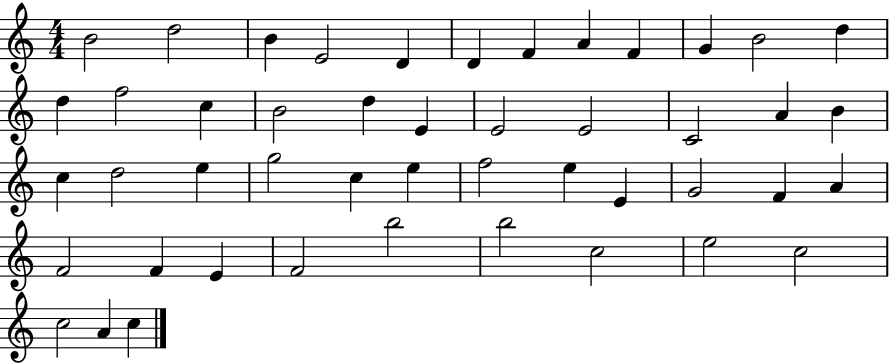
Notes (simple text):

B4/h D5/h B4/q E4/h D4/q D4/q F4/q A4/q F4/q G4/q B4/h D5/q D5/q F5/h C5/q B4/h D5/q E4/q E4/h E4/h C4/h A4/q B4/q C5/q D5/h E5/q G5/h C5/q E5/q F5/h E5/q E4/q G4/h F4/q A4/q F4/h F4/q E4/q F4/h B5/h B5/h C5/h E5/h C5/h C5/h A4/q C5/q